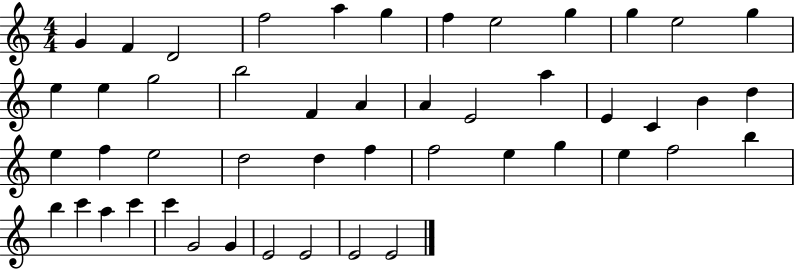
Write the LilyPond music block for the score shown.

{
  \clef treble
  \numericTimeSignature
  \time 4/4
  \key c \major
  g'4 f'4 d'2 | f''2 a''4 g''4 | f''4 e''2 g''4 | g''4 e''2 g''4 | \break e''4 e''4 g''2 | b''2 f'4 a'4 | a'4 e'2 a''4 | e'4 c'4 b'4 d''4 | \break e''4 f''4 e''2 | d''2 d''4 f''4 | f''2 e''4 g''4 | e''4 f''2 b''4 | \break b''4 c'''4 a''4 c'''4 | c'''4 g'2 g'4 | e'2 e'2 | e'2 e'2 | \break \bar "|."
}